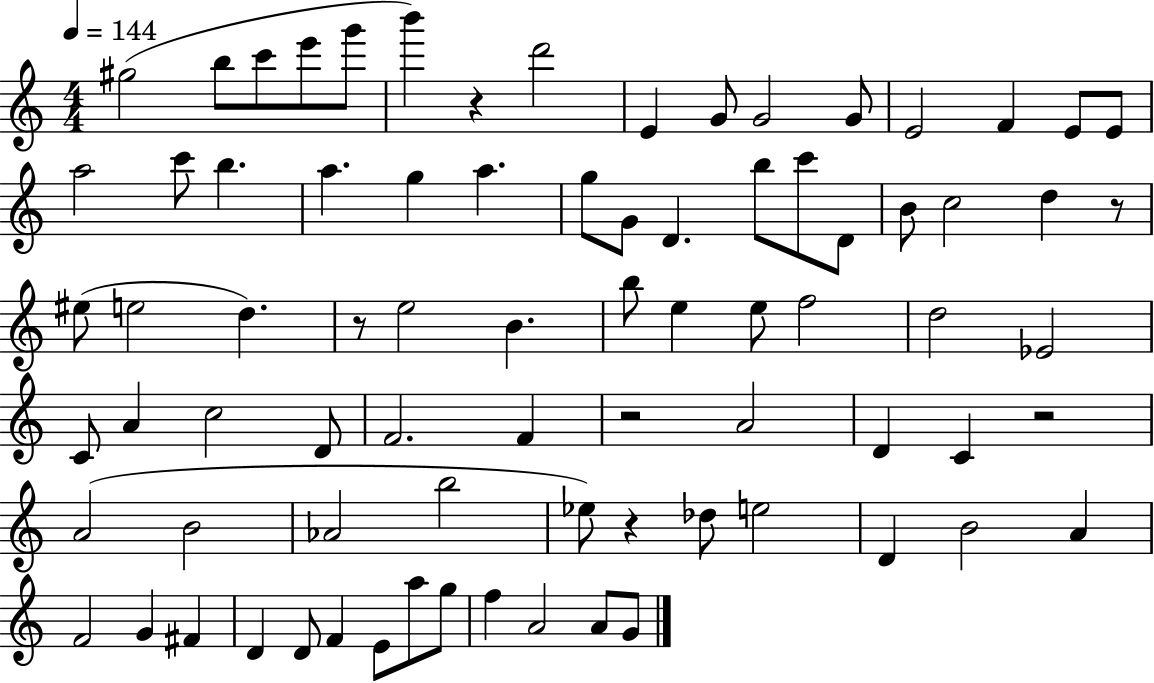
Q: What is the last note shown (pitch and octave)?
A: G4